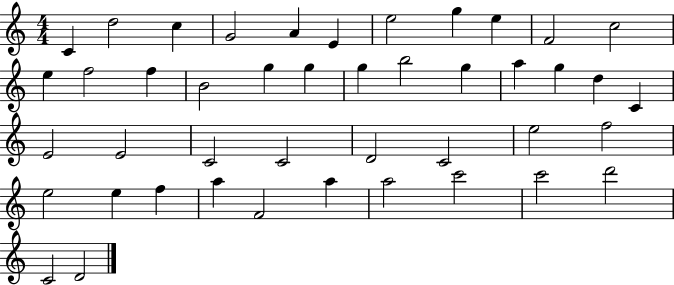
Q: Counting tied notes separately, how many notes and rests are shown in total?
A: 44